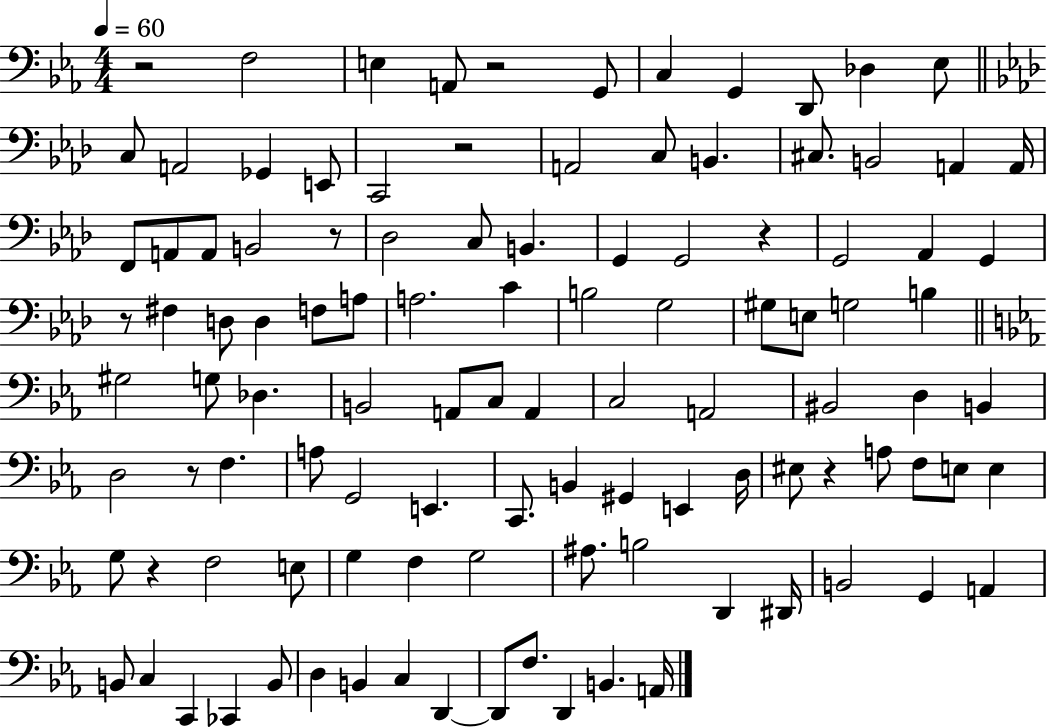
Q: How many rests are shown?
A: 9